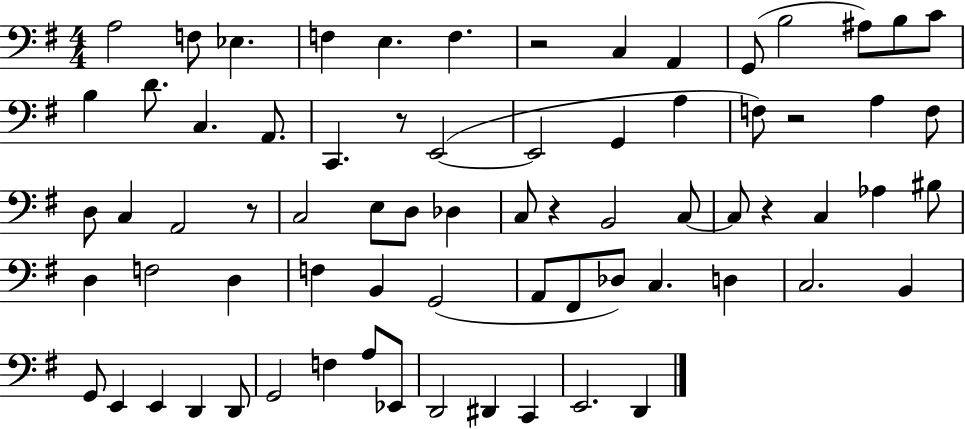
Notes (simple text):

A3/h F3/e Eb3/q. F3/q E3/q. F3/q. R/h C3/q A2/q G2/e B3/h A#3/e B3/e C4/e B3/q D4/e. C3/q. A2/e. C2/q. R/e E2/h E2/h G2/q A3/q F3/e R/h A3/q F3/e D3/e C3/q A2/h R/e C3/h E3/e D3/e Db3/q C3/e R/q B2/h C3/e C3/e R/q C3/q Ab3/q B#3/e D3/q F3/h D3/q F3/q B2/q G2/h A2/e F#2/e Db3/e C3/q. D3/q C3/h. B2/q G2/e E2/q E2/q D2/q D2/e G2/h F3/q A3/e Eb2/e D2/h D#2/q C2/q E2/h. D2/q